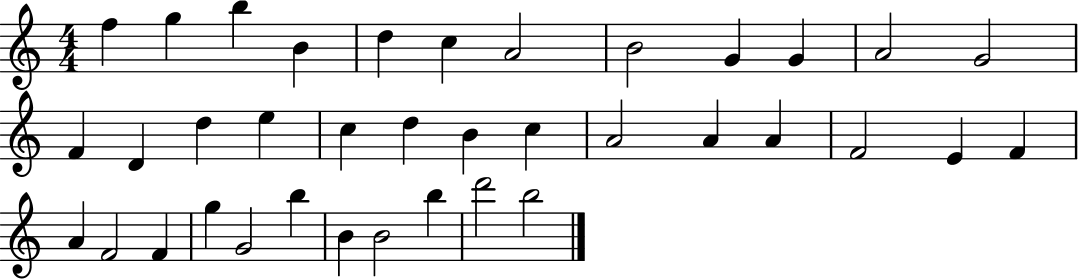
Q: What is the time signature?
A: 4/4